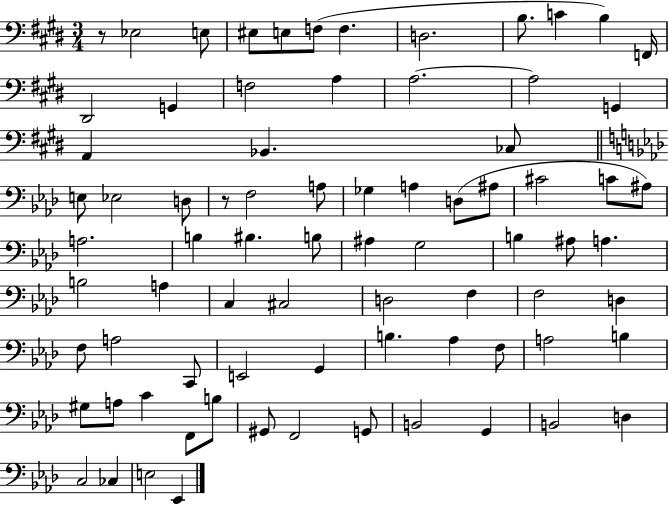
R/e Eb3/h E3/e E#3/e E3/e F3/e F3/q. D3/h. B3/e. C4/q B3/q F2/s D#2/h G2/q F3/h A3/q A3/h. A3/h G2/q A2/q Bb2/q. Cb3/e E3/e Eb3/h D3/e R/e F3/h A3/e Gb3/q A3/q D3/e A#3/e C#4/h C4/e A#3/e A3/h. B3/q B#3/q. B3/e A#3/q G3/h B3/q A#3/e A3/q. B3/h A3/q C3/q C#3/h D3/h F3/q F3/h D3/q F3/e A3/h C2/e E2/h G2/q B3/q. Ab3/q F3/e A3/h B3/q G#3/e A3/e C4/q F2/e B3/e G#2/e F2/h G2/e B2/h G2/q B2/h D3/q C3/h Cb3/q E3/h Eb2/q